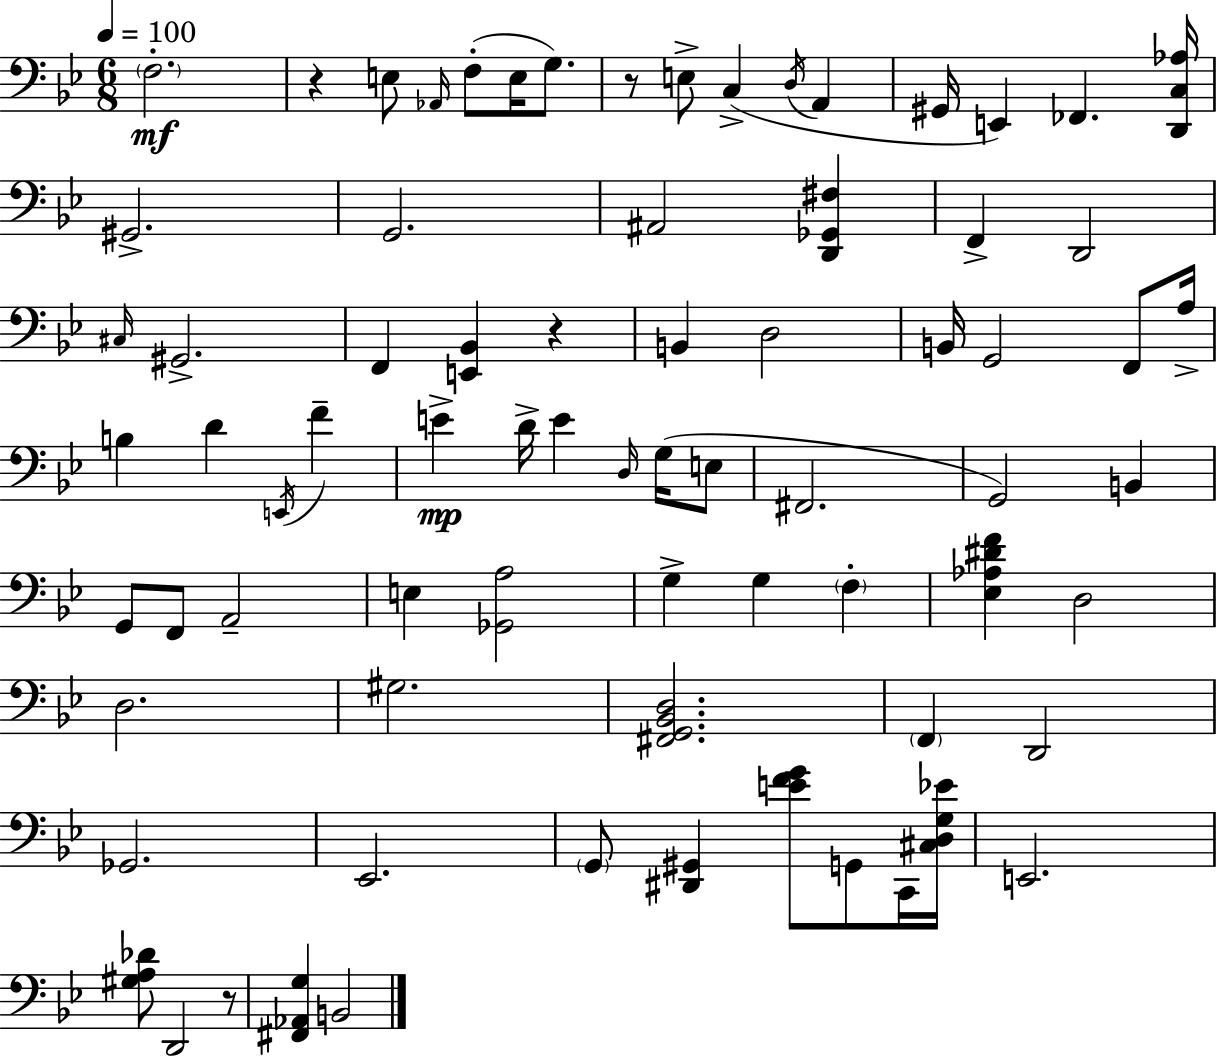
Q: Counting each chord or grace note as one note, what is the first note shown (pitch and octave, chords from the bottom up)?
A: F3